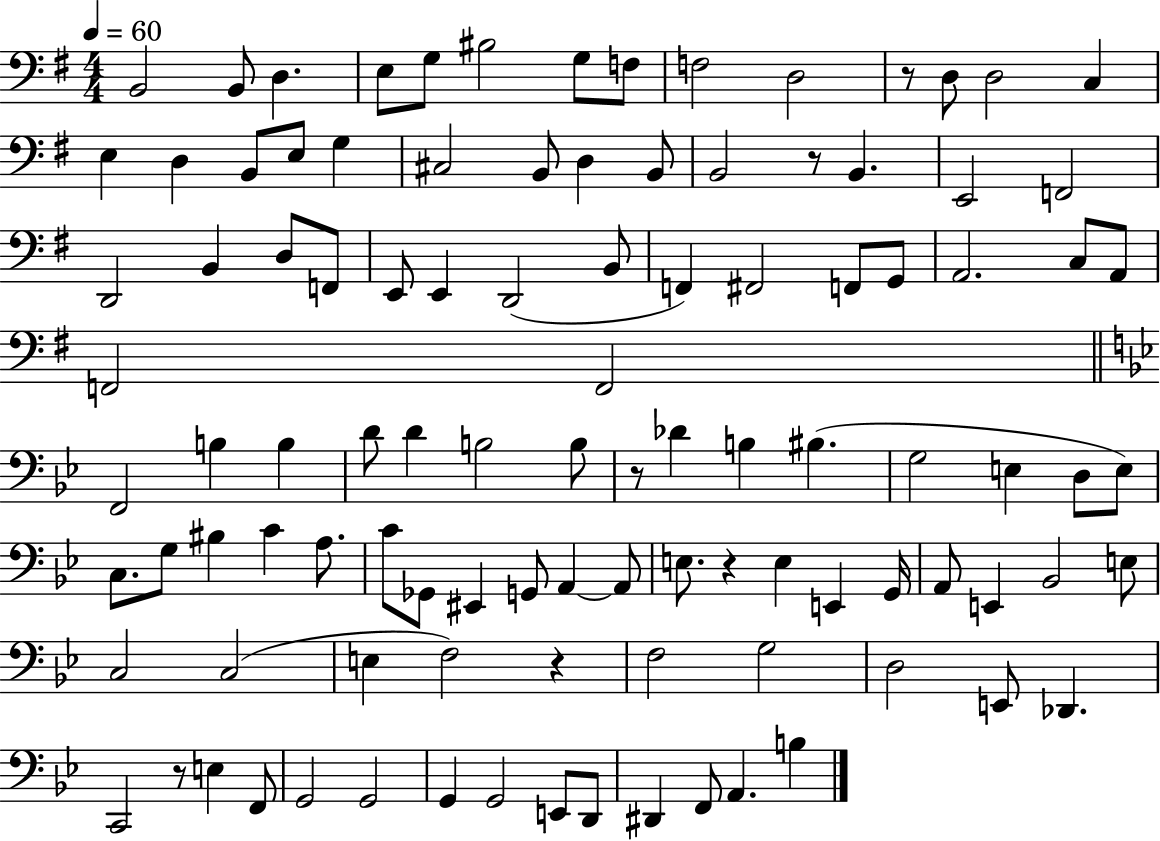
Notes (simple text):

B2/h B2/e D3/q. E3/e G3/e B#3/h G3/e F3/e F3/h D3/h R/e D3/e D3/h C3/q E3/q D3/q B2/e E3/e G3/q C#3/h B2/e D3/q B2/e B2/h R/e B2/q. E2/h F2/h D2/h B2/q D3/e F2/e E2/e E2/q D2/h B2/e F2/q F#2/h F2/e G2/e A2/h. C3/e A2/e F2/h F2/h F2/h B3/q B3/q D4/e D4/q B3/h B3/e R/e Db4/q B3/q B#3/q. G3/h E3/q D3/e E3/e C3/e. G3/e B#3/q C4/q A3/e. C4/e Gb2/e E#2/q G2/e A2/q A2/e E3/e. R/q E3/q E2/q G2/s A2/e E2/q Bb2/h E3/e C3/h C3/h E3/q F3/h R/q F3/h G3/h D3/h E2/e Db2/q. C2/h R/e E3/q F2/e G2/h G2/h G2/q G2/h E2/e D2/e D#2/q F2/e A2/q. B3/q